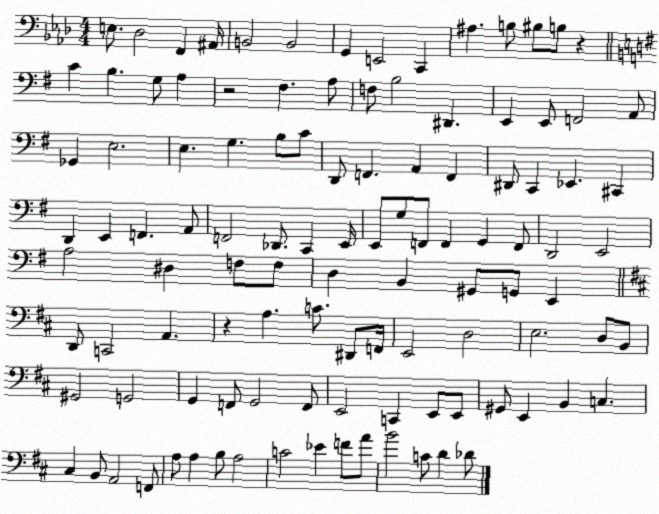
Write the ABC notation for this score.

X:1
T:
M:4/4
L:1/8
K:Ab clef=bass
=E,3/2 D,4 F,,2 ^A,,/2 | =B,,4 =B,,4 | G,,2 =E,,4 C,,2 | ^A,3 =B, ^B, =B, z2 ||
K:G clef=bass
C2 B,3 G, A,2 | z4 F,3 A, | =F, B,4 ^D,,3 | E,,2 E,, =F,,4 A,, |
_G,,2 E,6 | E,3 G,3 B, C | D,, =F,,3 A,,2 =F,,2 | ^D,, C,,2 _E,,3 ^C,,2 |
D,,2 E,,2 =F,,3 A,, | =F,,4 _D,,3/2 C,,2 E,,/2 | E,, G, =F,, =F,,2 G,,2 =F,, | D,,4 E,,4 |
A,4 ^D,2 =F, =F, | D,2 B,,2 ^G,, =G,, E,,2 ||
K:D clef=bass
D,, =C,,4 A,,3 | z2 A,3 =C3/2 ^D,, =F,,/2 | E,,4 D,4 | E,6 D, B,, |
^G,,4 =G,,4 | G,,2 =F,, G,,4 =F,, | E,,4 =C,,2 E,, E,, | ^G,, E,,2 B,,2 =C,3 |
C,2 B,, A,,4 =F,, | A, A,2 B, A,4 | =C4 _E2 =F A | B4 =C D2 _D |]